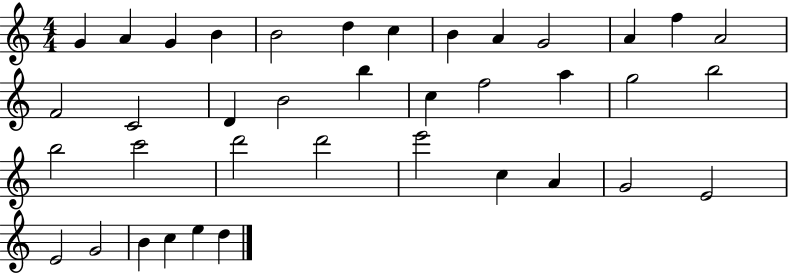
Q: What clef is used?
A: treble